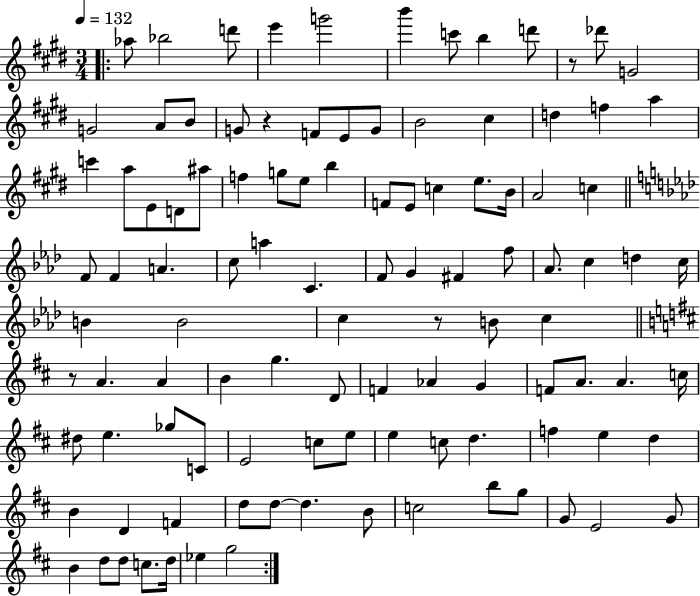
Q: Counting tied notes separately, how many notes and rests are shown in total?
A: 107